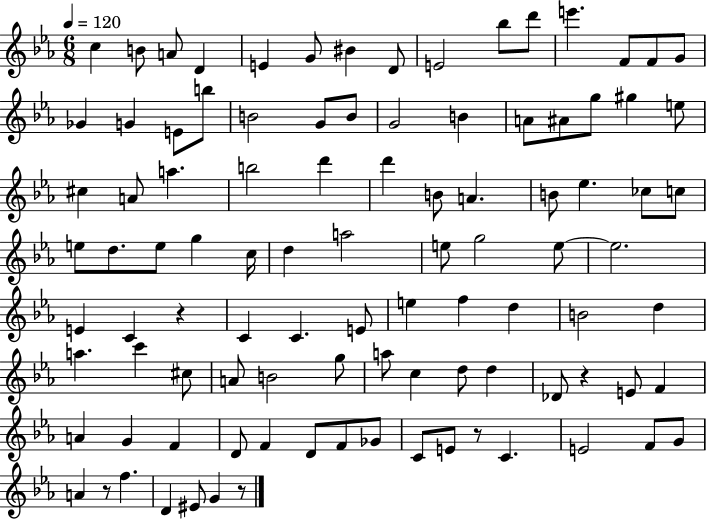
{
  \clef treble
  \numericTimeSignature
  \time 6/8
  \key ees \major
  \tempo 4 = 120
  c''4 b'8 a'8 d'4 | e'4 g'8 bis'4 d'8 | e'2 bes''8 d'''8 | e'''4. f'8 f'8 g'8 | \break ges'4 g'4 e'8 b''8 | b'2 g'8 b'8 | g'2 b'4 | a'8 ais'8 g''8 gis''4 e''8 | \break cis''4 a'8 a''4. | b''2 d'''4 | d'''4 b'8 a'4. | b'8 ees''4. ces''8 c''8 | \break e''8 d''8. e''8 g''4 c''16 | d''4 a''2 | e''8 g''2 e''8~ | e''2. | \break e'4 c'4 r4 | c'4 c'4. e'8 | e''4 f''4 d''4 | b'2 d''4 | \break a''4. c'''4 cis''8 | a'8 b'2 g''8 | a''8 c''4 d''8 d''4 | des'8 r4 e'8 f'4 | \break a'4 g'4 f'4 | d'8 f'4 d'8 f'8 ges'8 | c'8 e'8 r8 c'4. | e'2 f'8 g'8 | \break a'4 r8 f''4. | d'4 eis'8 g'4 r8 | \bar "|."
}